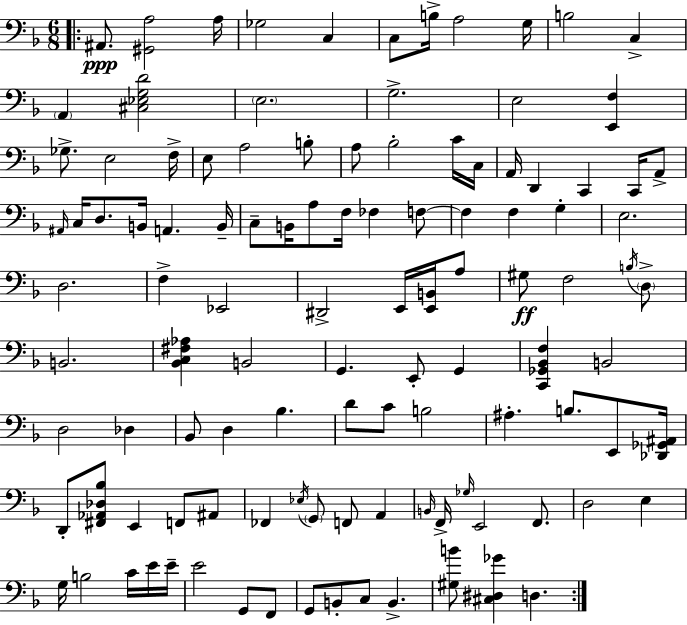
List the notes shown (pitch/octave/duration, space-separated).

A#2/e. [G#2,A3]/h A3/s Gb3/h C3/q C3/e B3/s A3/h G3/s B3/h C3/q A2/q [C#3,Eb3,G3,D4]/h E3/h. G3/h. E3/h [E2,F3]/q Gb3/e. E3/h F3/s E3/e A3/h B3/e A3/e Bb3/h C4/s C3/s A2/s D2/q C2/q C2/s A2/e {A#2/s} C3/s D3/e. B2/s A2/q. B2/s C3/e B2/s A3/e F3/s Fb3/q F3/e F3/q F3/q G3/q E3/h. D3/h. F3/q Eb2/h D#2/h E2/s [E2,B2]/s A3/e G#3/e F3/h {B3/s} D3/e B2/h. [Bb2,C3,F#3,Ab3]/q B2/h G2/q. E2/e G2/q [C2,Gb2,Bb2,F3]/q B2/h D3/h Db3/q Bb2/e D3/q Bb3/q. D4/e C4/e B3/h A#3/q. B3/e. E2/e [Db2,Gb2,A#2]/s D2/e [F#2,Ab2,Db3,Bb3]/e E2/q F2/e A#2/e Fb2/q {Eb3/s} G2/e F2/e A2/q {B2/s} F2/s {Gb3/s} E2/h F2/e. D3/h E3/q G3/s B3/h C4/s E4/s E4/s E4/h G2/e F2/e G2/e B2/e C3/e B2/q. [G#3,B4]/e [C#3,D#3,Gb4]/q D3/q.